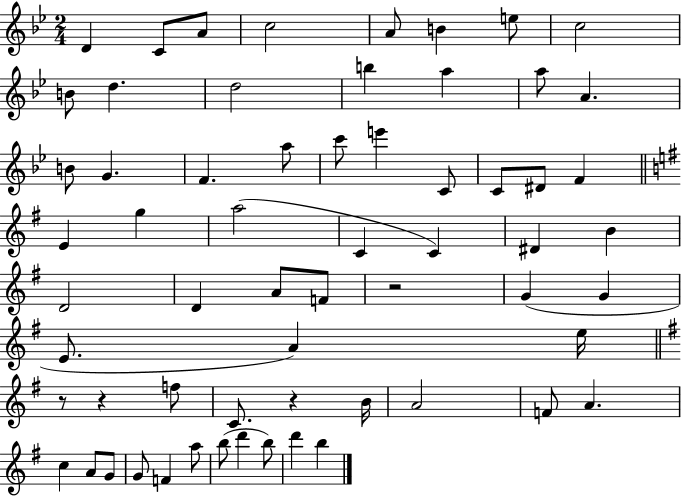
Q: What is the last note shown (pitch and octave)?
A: B5